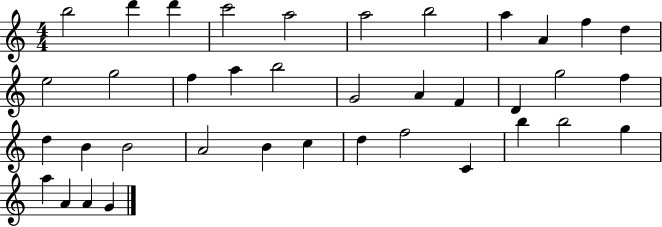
B5/h D6/q D6/q C6/h A5/h A5/h B5/h A5/q A4/q F5/q D5/q E5/h G5/h F5/q A5/q B5/h G4/h A4/q F4/q D4/q G5/h F5/q D5/q B4/q B4/h A4/h B4/q C5/q D5/q F5/h C4/q B5/q B5/h G5/q A5/q A4/q A4/q G4/q